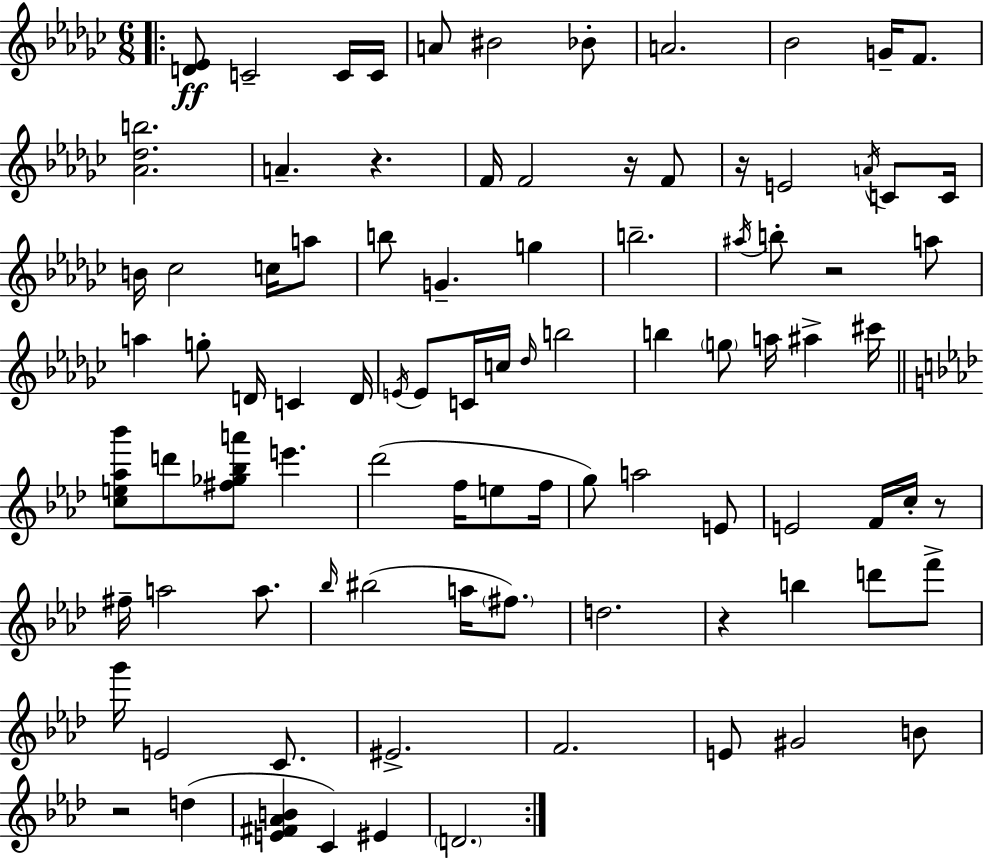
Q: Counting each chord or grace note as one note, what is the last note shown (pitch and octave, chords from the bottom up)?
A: D4